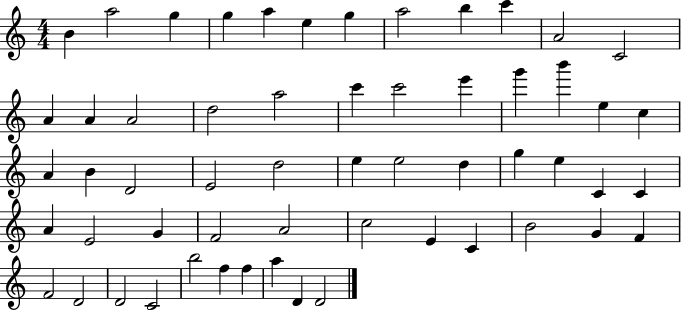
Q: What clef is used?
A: treble